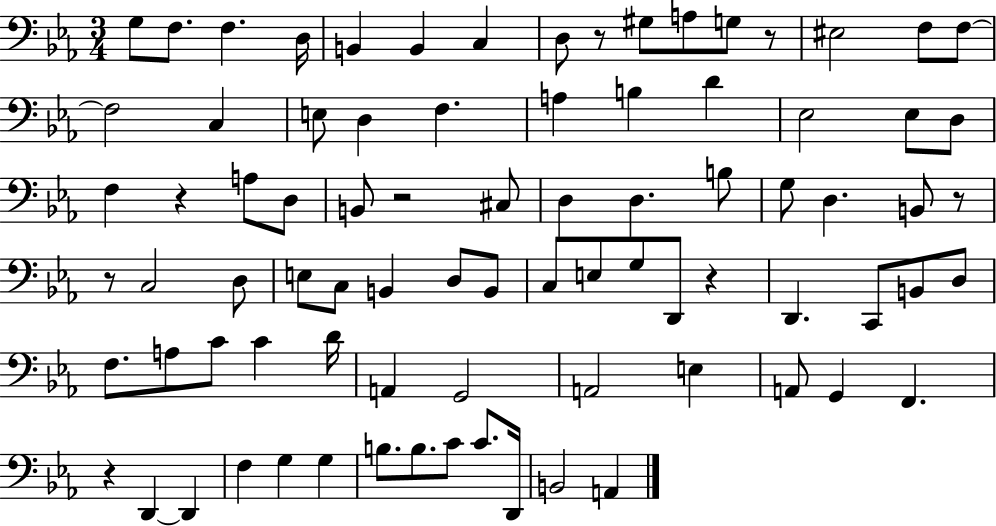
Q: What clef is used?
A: bass